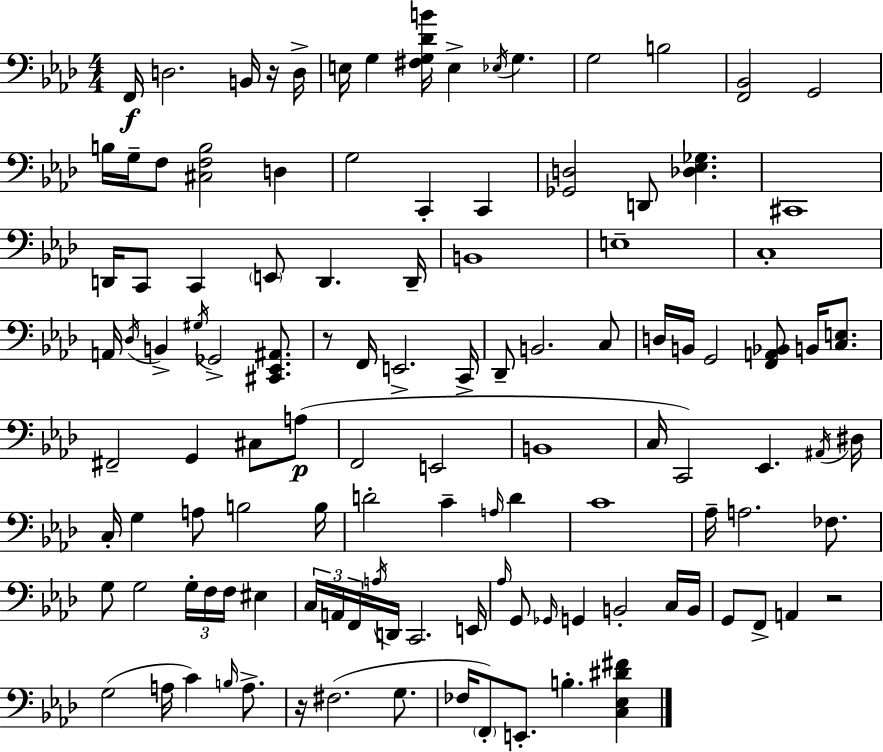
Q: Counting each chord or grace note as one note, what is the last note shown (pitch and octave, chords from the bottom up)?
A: [C3,Eb3,D#4,F#4]